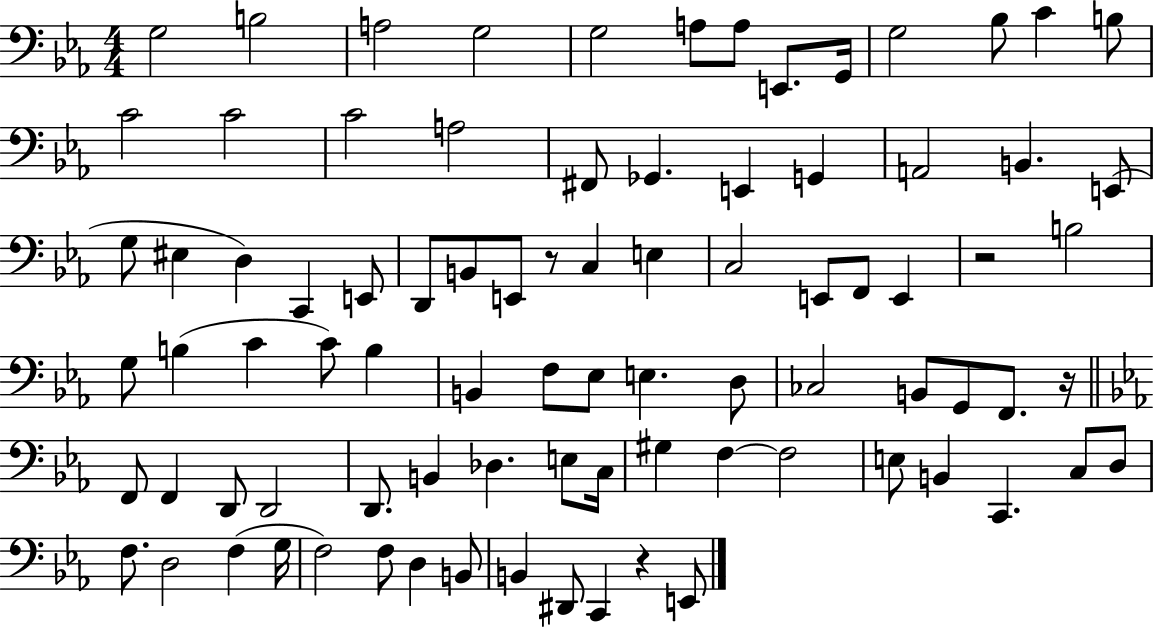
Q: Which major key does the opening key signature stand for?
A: Eb major